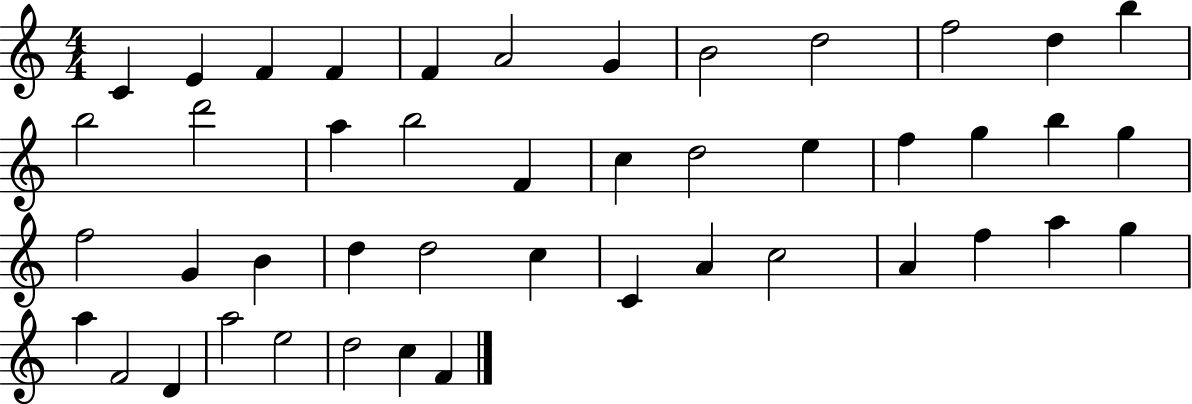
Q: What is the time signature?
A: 4/4